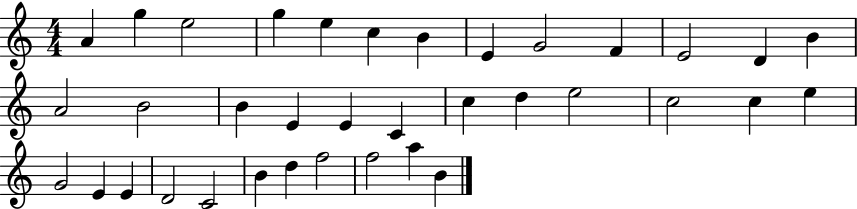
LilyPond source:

{
  \clef treble
  \numericTimeSignature
  \time 4/4
  \key c \major
  a'4 g''4 e''2 | g''4 e''4 c''4 b'4 | e'4 g'2 f'4 | e'2 d'4 b'4 | \break a'2 b'2 | b'4 e'4 e'4 c'4 | c''4 d''4 e''2 | c''2 c''4 e''4 | \break g'2 e'4 e'4 | d'2 c'2 | b'4 d''4 f''2 | f''2 a''4 b'4 | \break \bar "|."
}